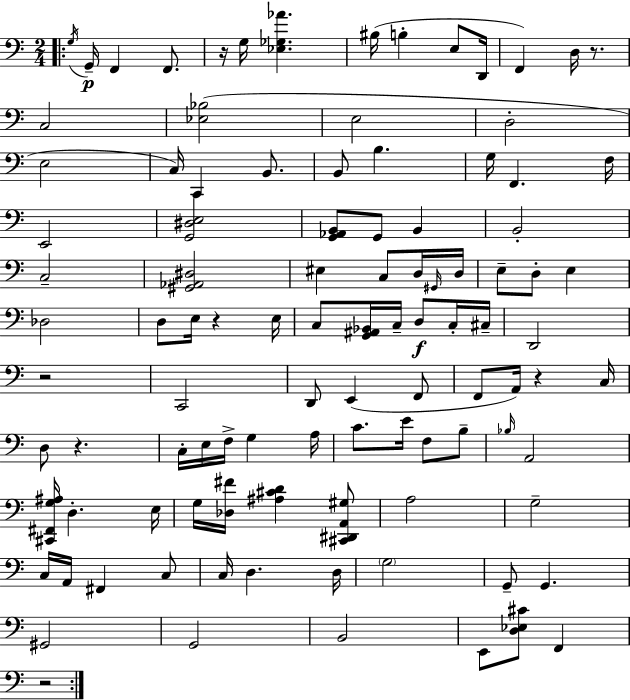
X:1
T:
M:2/4
L:1/8
K:C clef=bass
|: {/G,/2} !p!!tenuto!G,,/2 F,,2 F,,3/2 | z/2 G,/2 [_E,_G,_A]3 | (^B,/2 .=B,2 E, D,,/2 | F,,2) D,/2 z3/2 |
C,4 | ([_E,_B,]4 | E,4 | .D,4 |
E,4 | C,/2) C,,2 B,,3/2 | B,, B,3 | G,/2 F,,3 F,/2 |
E,,4 | [G,,^D,E,]4 | [G,,_A,,B,,] G,, B,,2 | .B,,4 |
!tenuto!C,4 | [^G,,_A,,^D,]4 | ^E,2 C, D,/2 {^G,,/2} D,/2 | !tenuto!E, .D, E,2 |
_D,4 | D, E,/2 z2 E,/2 | C, [G,,^A,,_B,,]/2 !tenuto!C,/2 !f!D, .C,/2 !tenuto!^C,/2 | D,,4 |
z4 | C,,4 | D,, (E,,2 F,, | F,, A,,/2) z2 C,/2 |
D, z3 | .C,/2 E,/2 !accent!F,/2 G,2 A,/2 | C3/2 E/2 F, !tenuto!B, | {_B,/2} A,,4 |
[^C,,^F,,G,^A,]/2 .D,3 E,/2 | G,/2 [_D,^F]/2 [^A,^C=D]2 [^C,,^D,,=A,,^G,] | A,4 | !tenuto!G,4 |
C,/2 A,,/2 ^F,,2 C, | C,/2 D,3 D,/2 | G,4 | !tenuto!G,, G,,3 |
^G,,4 | G,,4 | B,,4 | E,, [D,_E,^C] F,,2 |
z4 :|